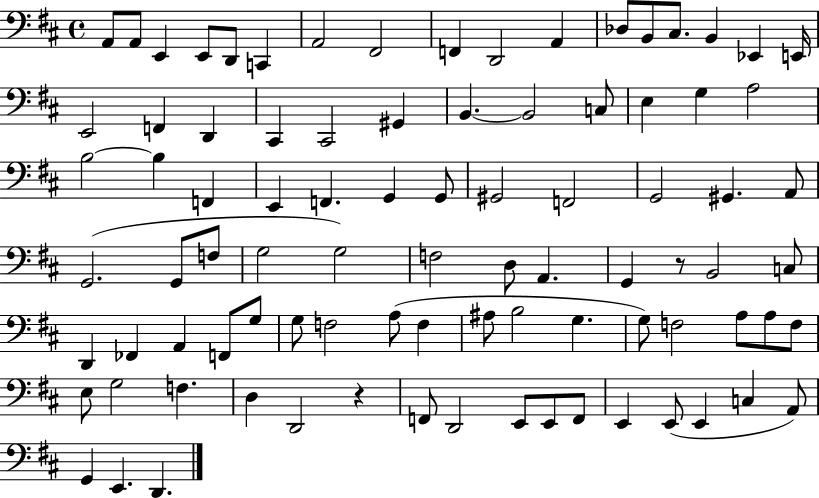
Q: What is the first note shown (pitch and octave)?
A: A2